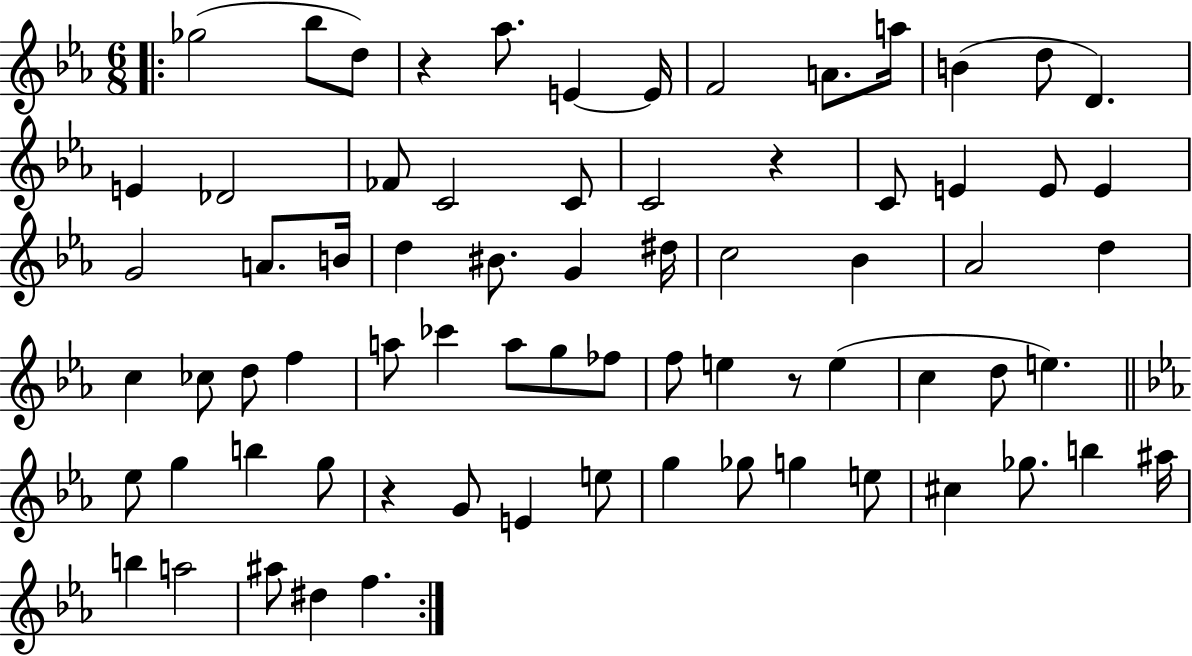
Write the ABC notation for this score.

X:1
T:
M:6/8
L:1/8
K:Eb
|: (_g4 b d) | z2 a3/2 =E2- =E/2 | F4 =A3/2 =a/2 | (=B2 d D3) |
=E2 _D4 | _F C4 C | C4 z2 | C =E2 =E =E2 |
G4 =A3/2 =B/2 | d2 ^B3/2 G2 ^d/2 | c4 B2 | A4 d2 |
c2 _c d f2 | =a _c'2 =a g _f | f =e2 z (=e2 | c2 d =e3) ||
K:Cm
e g2 =b2 g | z2 G =E2 =e | g2 _g =g2 =e | ^c2 _g3/2 =b2 ^a/2 |
=b2 =a4 | ^a ^d2 f3 :|